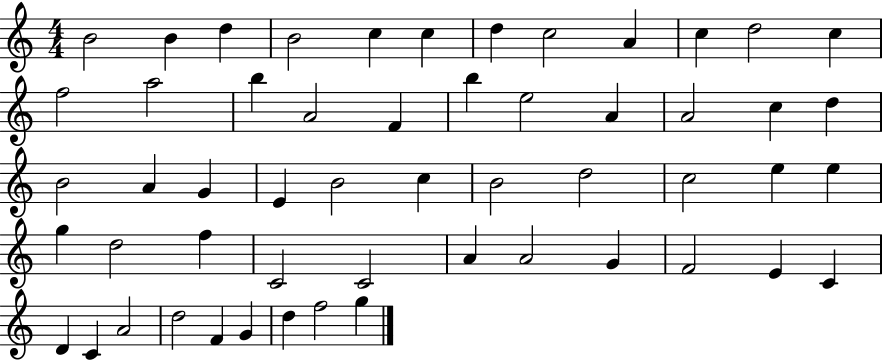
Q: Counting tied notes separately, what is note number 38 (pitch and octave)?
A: C4